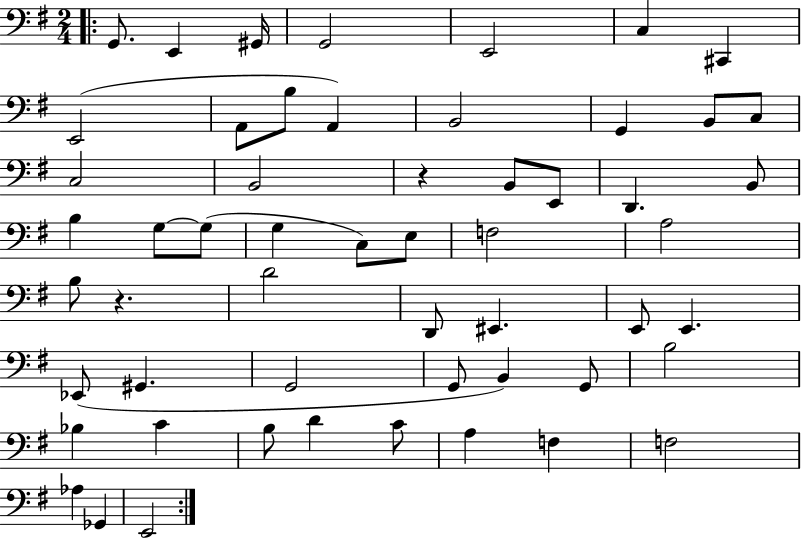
G2/e. E2/q G#2/s G2/h E2/h C3/q C#2/q E2/h A2/e B3/e A2/q B2/h G2/q B2/e C3/e C3/h B2/h R/q B2/e E2/e D2/q. B2/e B3/q G3/e G3/e G3/q C3/e E3/e F3/h A3/h B3/e R/q. D4/h D2/e E#2/q. E2/e E2/q. Eb2/e G#2/q. G2/h G2/e B2/q G2/e B3/h Bb3/q C4/q B3/e D4/q C4/e A3/q F3/q F3/h Ab3/q Gb2/q E2/h